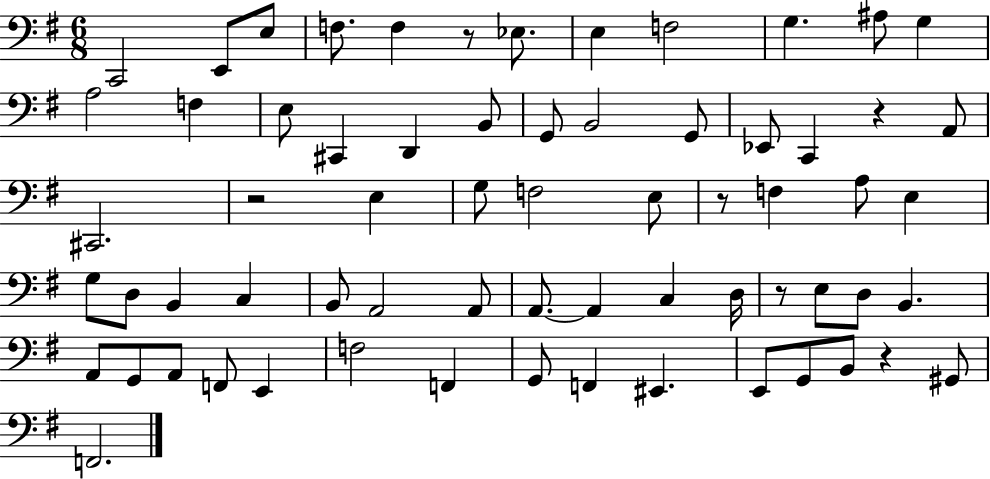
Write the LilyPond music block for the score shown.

{
  \clef bass
  \numericTimeSignature
  \time 6/8
  \key g \major
  c,2 e,8 e8 | f8. f4 r8 ees8. | e4 f2 | g4. ais8 g4 | \break a2 f4 | e8 cis,4 d,4 b,8 | g,8 b,2 g,8 | ees,8 c,4 r4 a,8 | \break cis,2. | r2 e4 | g8 f2 e8 | r8 f4 a8 e4 | \break g8 d8 b,4 c4 | b,8 a,2 a,8 | a,8.~ a,4 c4 d16 | r8 e8 d8 b,4. | \break a,8 g,8 a,8 f,8 e,4 | f2 f,4 | g,8 f,4 eis,4. | e,8 g,8 b,8 r4 gis,8 | \break f,2. | \bar "|."
}